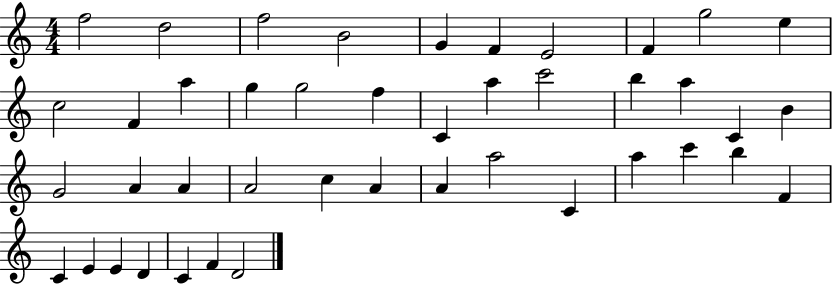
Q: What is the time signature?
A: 4/4